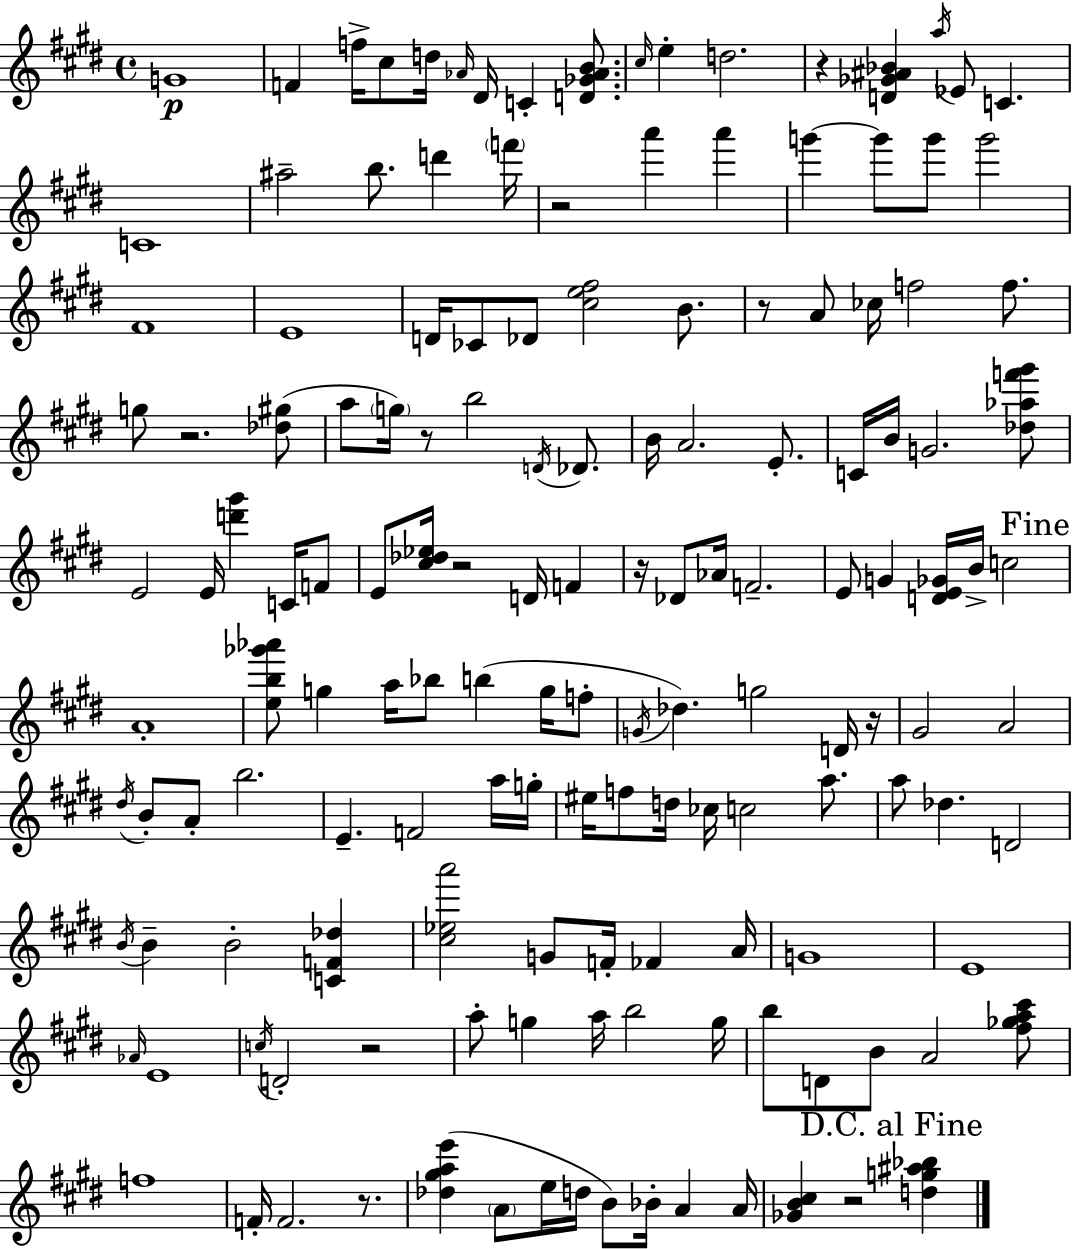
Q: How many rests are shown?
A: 11